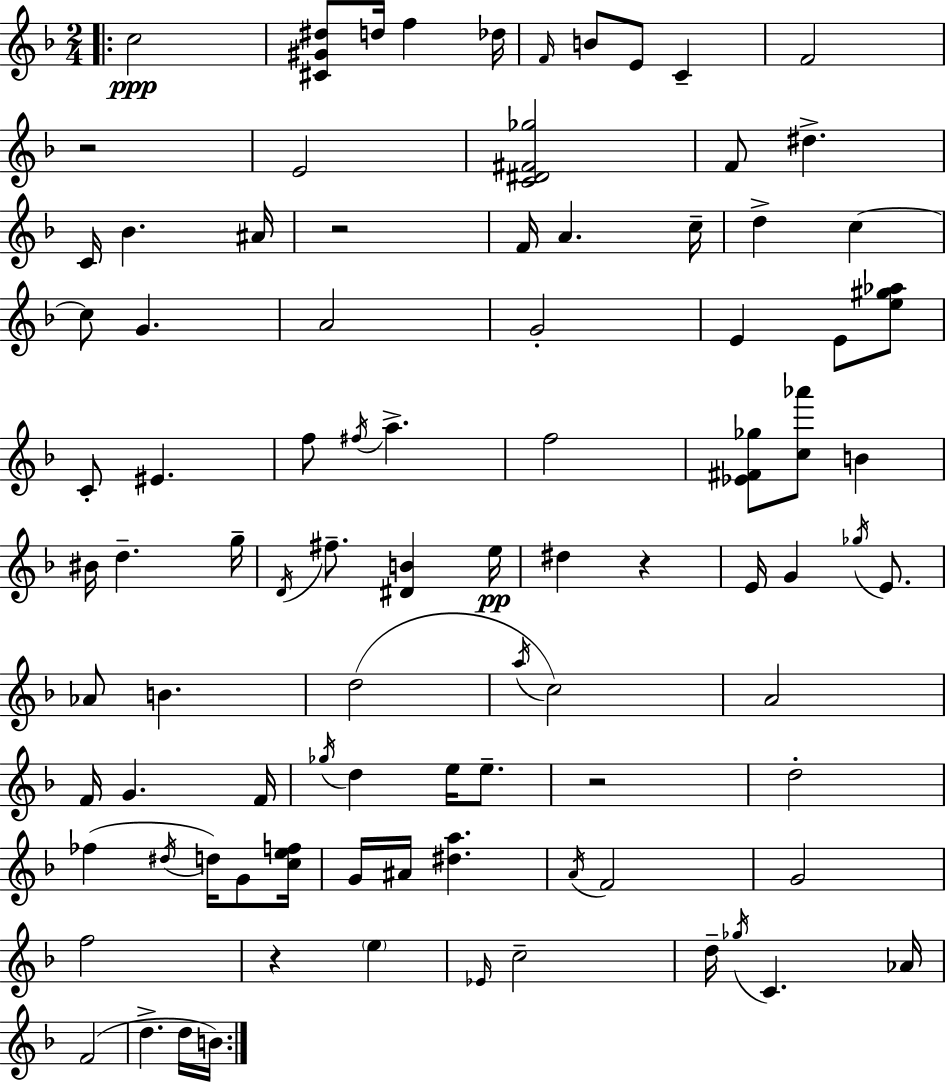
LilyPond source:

{
  \clef treble
  \numericTimeSignature
  \time 2/4
  \key d \minor
  \repeat volta 2 { \bar ".|:" c''2\ppp | <cis' gis' dis''>8 d''16 f''4 des''16 | \grace { f'16 } b'8 e'8 c'4-- | f'2 | \break r2 | e'2 | <c' dis' fis' ges''>2 | f'8 dis''4.-> | \break c'16 bes'4. ais'16 | r2 | f'16 a'4. c''16-- | d''4-> c''4~ | \break c''8 g'4. | a'2 | g'2-. | e'4 e'8 <e'' gis'' aes''>8 | \break c'8-. eis'4. | f''8 \acciaccatura { fis''16 } a''4.-> | f''2 | <ees' fis' ges''>8 <c'' aes'''>8 b'4 | \break bis'16 d''4.-- g''16-- | \acciaccatura { d'16 } fis''8.-- <dis' b'>4 e''16\pp | dis''4 r4 | e'16 g'4 \acciaccatura { ges''16 } e'8. | \break aes'8 b'4. | d''2( | \acciaccatura { a''16 } c''2) | a'2 | \break f'16 g'4. f'16 | \acciaccatura { ges''16 } d''4 e''16 e''8.-- | r2 | d''2-. | \break fes''4( \acciaccatura { dis''16 } d''16) g'8 <c'' e'' f''>16 | g'16 ais'16 <dis'' a''>4. | \acciaccatura { a'16 } f'2 | g'2 | \break f''2 | r4 \parenthesize e''4 | \grace { ees'16 } c''2-- | d''16-- \acciaccatura { ges''16 } c'4. aes'16 | \break f'2( | d''4.-> d''16 b'16) | }
}